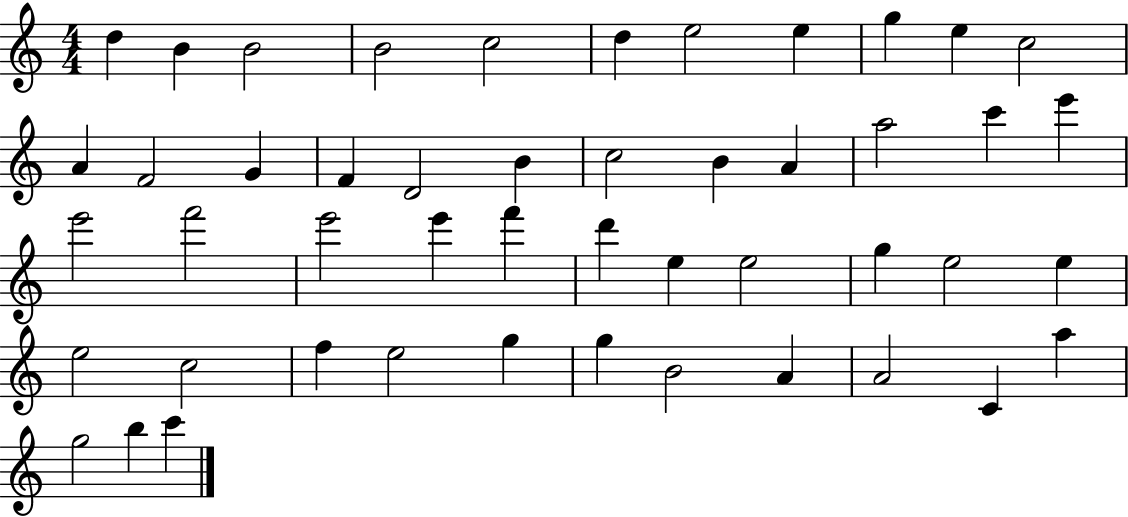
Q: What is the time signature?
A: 4/4